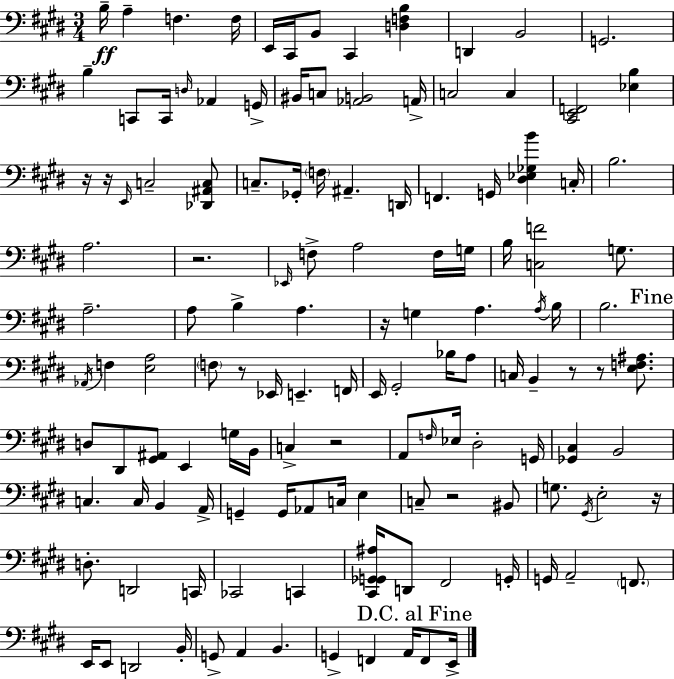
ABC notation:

X:1
T:
M:3/4
L:1/8
K:E clef=bass
!ff!!tenuto!B,/2 !tenuto!A,2 =F,3 =F,/2 | E,,/2 C,,/2 B,, C,,2 [=D,=F,B,]2 | =D,,2 B,,4 | =G,,6 |
!tenuto!B,2 =C,, =C,,/2 {=D,/2} _A,,2 !accent!=G,,/2 | ^B,,/2 =C, [_A,,=B,,]4 !accent!=A,,/2 | =C,4 =C,2 | [C,,E,,=F,,]4 [_E,B,]2 |
z/2 z/2 {E,,/2} !tenuto!=C,4 [_D,,^A,,=C,] | !tenuto!=C,3/2 ._G,,/2 =F,/2 !tenuto!^A,,3 =D,,/2 | =F,,3 =G,,/2 [D,_E,_G,B]2 .=C,/2 | B,6 |
A,6 | z6 | {_E,,/2} !accent!=F, A,4 =F,/2 =G,/2 | B,/2 [=C,=F]4 =G,3/2 |
!tenuto!A,6 | A, !accent!B,2 A,3 | z/2 =G,2 A,3 {/A,/2} B,/2 | B,6 "^Fine"|
{/_A,,/2} =F,2 [E,=A,]4 | =F, z _E,,/2 !tenuto!=E,,3 =F,,/2 | E,,/2 .G,,4 _B,/2 A, | =C,/2 !tenuto!B,,2 z z [E,=F,^A,]3/2 |
=D, ^D,, [G,,^A,,] E,,2 =G,/2 B,,/2 | !accent!=C,2 z4 | A,, {=F,/2} _E,/2 .D,4 =G,,/2 | [_G,,C,]2 B,,4 |
=C,3 =C,/2 B,,2 !accent!A,,/2 | !tenuto!=G,,2 =G,,/2 _A,, =C,/2 E,2 | !tenuto!=C, z4 ^B,, | =G,3/2 {/^G,,/2} .E,4 z/2 |
.=D,3/2 =D,,4 =C,,/2 | _C,,4 =C,,2 | [C,,_G,,=G,,^A,]/2 =D,, F,,4 .=G,,/2 | =G,,/2 !tenuto!A,,4 =F,,3/2 |
E,,/2 E,, =D,,4 .B,,/2 | !accent!=G,, A,,2 B,,3 | !accent!=G,,2 =F,,2 A,,/2 =F,, !accent!E,,/2 "^D.C. al Fine"|]